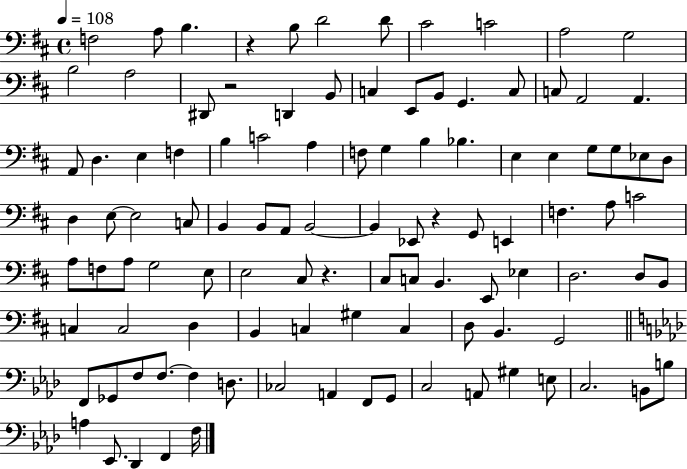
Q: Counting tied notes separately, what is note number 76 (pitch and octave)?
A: G#3